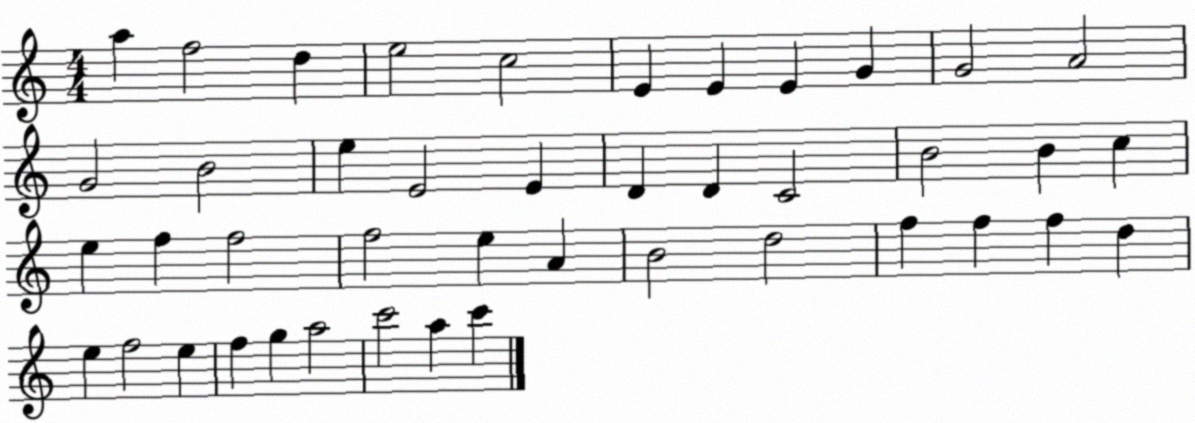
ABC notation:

X:1
T:
M:4/4
L:1/8
K:C
a2 f4 d2 | e4 c4 | E2 E2 E2 G2 | G4 A4 |
G4 B4 | e2 E4 E2 | D2 D2 C4 | B4 B2 c2 |
e2 f2 f4 | f4 e2 A2 | B4 d4 | f2 f2 f2 d2 |
e2 f4 e2 | f2 g2 a4 | c'4 a2 c'2 |]